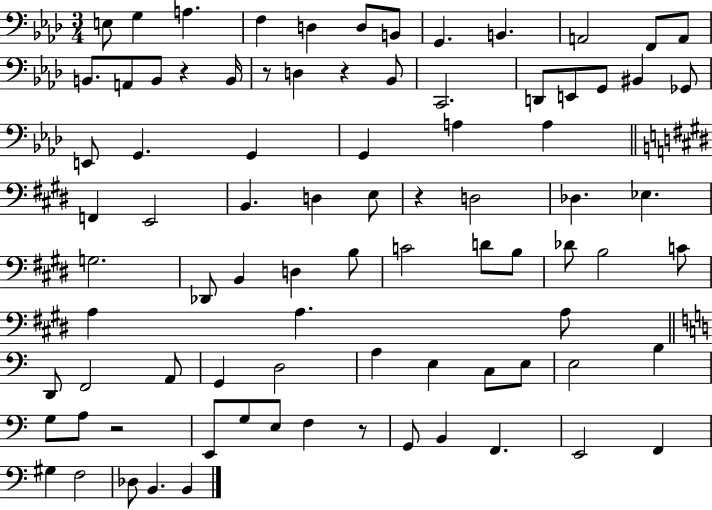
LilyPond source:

{
  \clef bass
  \numericTimeSignature
  \time 3/4
  \key aes \major
  e8 g4 a4. | f4 d4 d8 b,8 | g,4. b,4. | a,2 f,8 a,8 | \break b,8. a,8 b,8 r4 b,16 | r8 d4 r4 bes,8 | c,2. | d,8 e,8 g,8 bis,4 ges,8 | \break e,8 g,4. g,4 | g,4 a4 a4 | \bar "||" \break \key e \major f,4 e,2 | b,4. d4 e8 | r4 d2 | des4. ees4. | \break g2. | des,8 b,4 d4 b8 | c'2 d'8 b8 | des'8 b2 c'8 | \break a4 a4. a8 | \bar "||" \break \key c \major d,8 f,2 a,8 | g,4 d2 | a4 e4 c8 e8 | e2 b4 | \break g8 a8 r2 | e,8 g8 e8 f4 r8 | g,8 b,4 f,4. | e,2 f,4 | \break gis4 f2 | des8 b,4. b,4 | \bar "|."
}